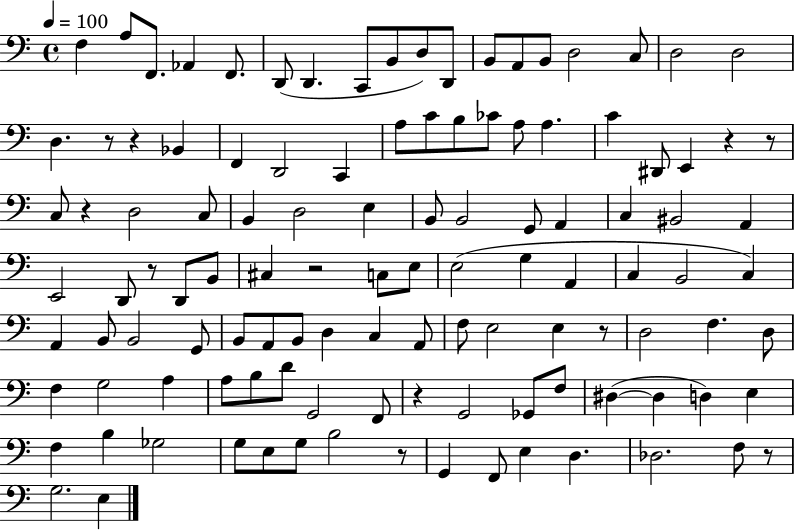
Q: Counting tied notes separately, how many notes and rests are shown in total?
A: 115